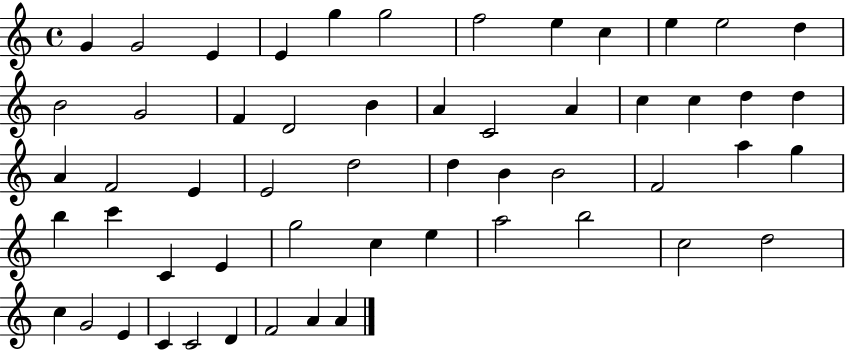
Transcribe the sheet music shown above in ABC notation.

X:1
T:
M:C
L:1/8
K:C
G2 G4 E2 | E2 g2 g4 | f4 e2 c2 | e2 e4 d2 |
B4 G4 | F2 D4 B2 | A2 C4 A2 | c2 c2 d2 d2 |
A2 F4 E2 | E4 d4 | d2 B2 B4 | F4 a2 g2 |
b2 c'2 C2 E2 | g4 c2 e2 | a4 b4 | c4 d4 |
c2 G4 E2 | C2 C4 D2 | F4 A2 A2 |]